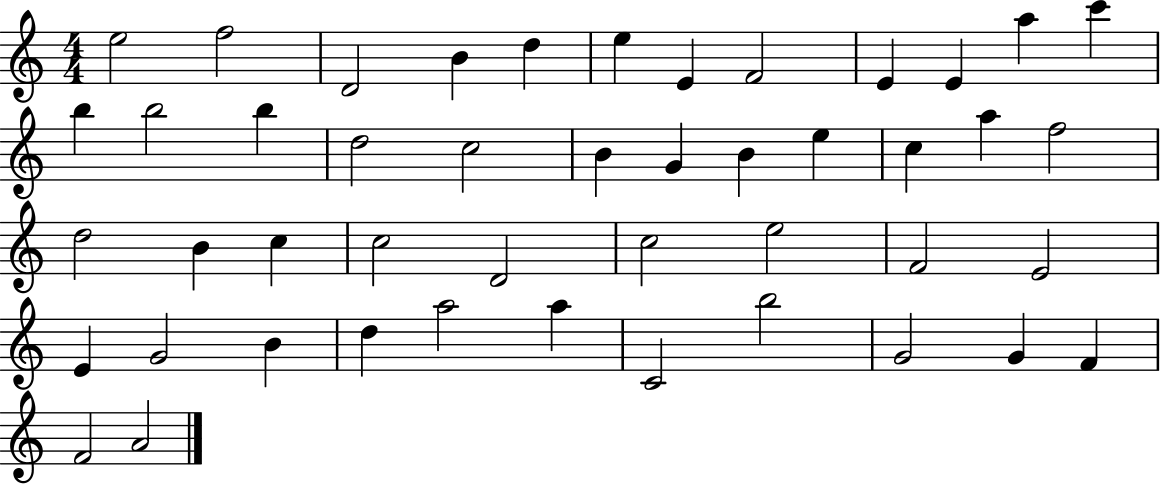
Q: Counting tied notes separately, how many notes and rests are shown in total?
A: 46